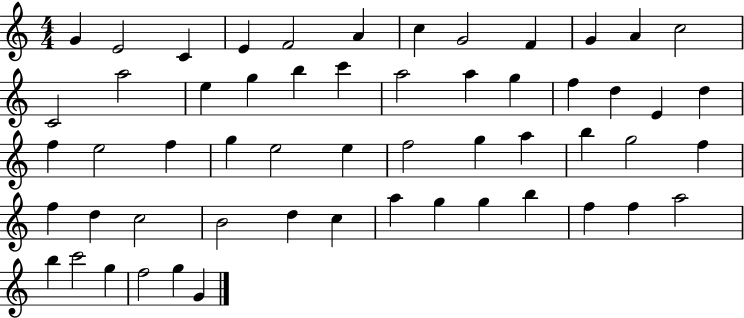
X:1
T:
M:4/4
L:1/8
K:C
G2 E4 C2 | E2 F4 A2 | c2 G4 F2 | G2 A2 c4 |
C4 a4 | e2 g2 b2 c'2 | a4 a2 g2 | f2 d2 E2 d2 |
f2 e4 f2 | g2 e4 e2 | f4 g2 a2 | b2 g4 f2 |
f2 d2 c4 | B4 d2 c2 | a2 g2 g2 b2 | f2 f2 a4 |
b2 c'4 g2 | f4 g2 G2 |]